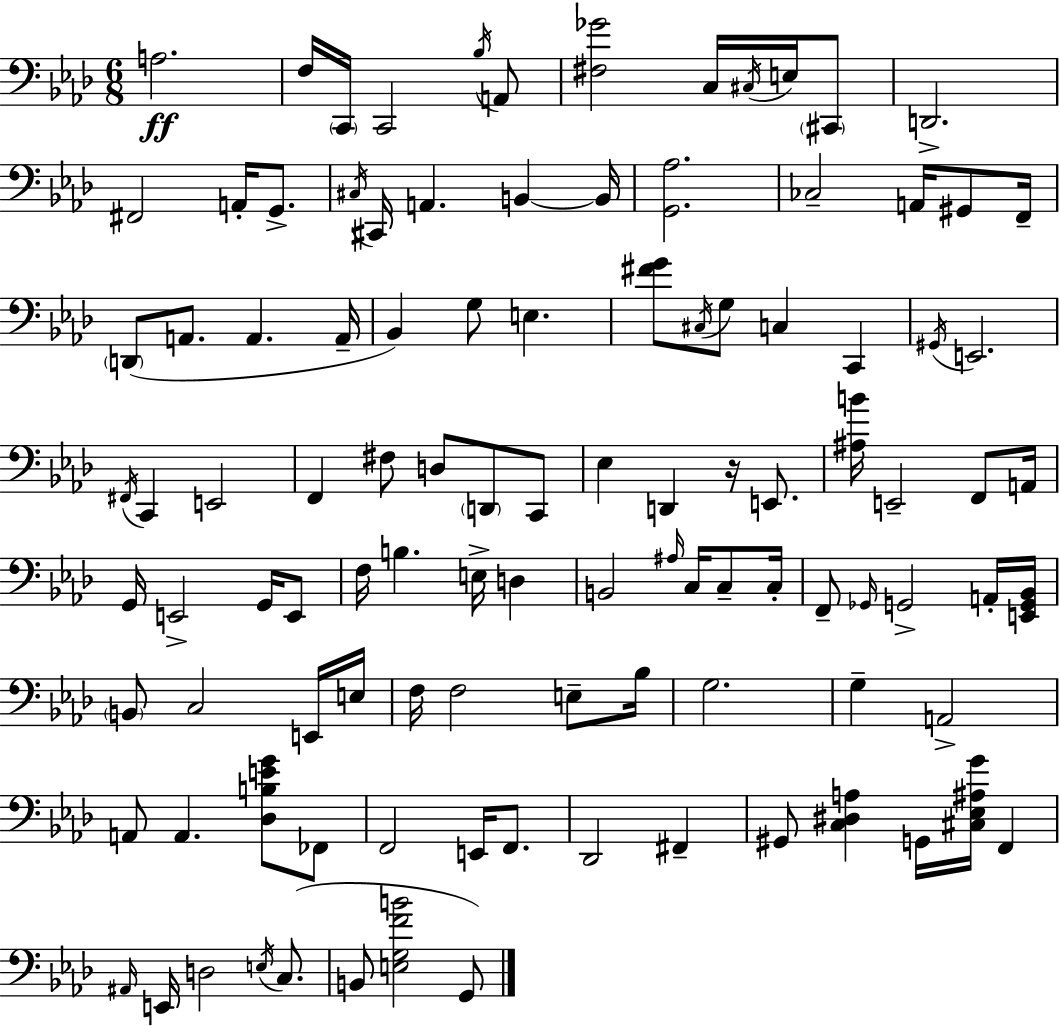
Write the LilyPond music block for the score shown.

{
  \clef bass
  \numericTimeSignature
  \time 6/8
  \key aes \major
  a2.\ff | f16 \parenthesize c,16 c,2 \acciaccatura { bes16 } a,8 | <fis ges'>2 c16 \acciaccatura { cis16 } e16 \parenthesize cis,8 | d,2.-> | \break fis,2 a,16-. g,8.-> | \acciaccatura { cis16 } cis,16 a,4. b,4~ b,16 | <g, aes>2. | ces2-- a,16 gis,8 f,16-- | \break \parenthesize d,8( a,8. a,4. a,16-- | bes,4) g8 e4. | <fis' g'>8 \acciaccatura { cis16 } g8 c4 c,4 | \acciaccatura { gis,16 } e,2. | \break \acciaccatura { fis,16 } c,4 e,2 | f,4 fis8 d8 \parenthesize d,8 c,8 | ees4 d,4 r16 e,8. | <ais b'>16 e,2-- f,8 a,16 | \break g,16 e,2-> g,16 e,8 | f16 b4. e16-> d4 | b,2 \grace { ais16 } c16 c8-- c16-. | f,8-- \grace { ges,16 } g,2-> a,16-. <e, g, bes,>16 | \break \parenthesize b,8 c2 e,16 e16 | f16 f2 e8-- bes16 | g2. | g4-- a,2-> | \break a,8 a,4. <des b e' g'>8 fes,8 | f,2 e,16 f,8. | des,2 fis,4-- | gis,8 <c dis a>4 g,16 <cis ees ais g'>16 f,4 | \break \grace { ais,16 } e,16 d2 \acciaccatura { e16 }( c8. | b,8 <e g f' b'>2 g,8) | \bar "|."
}